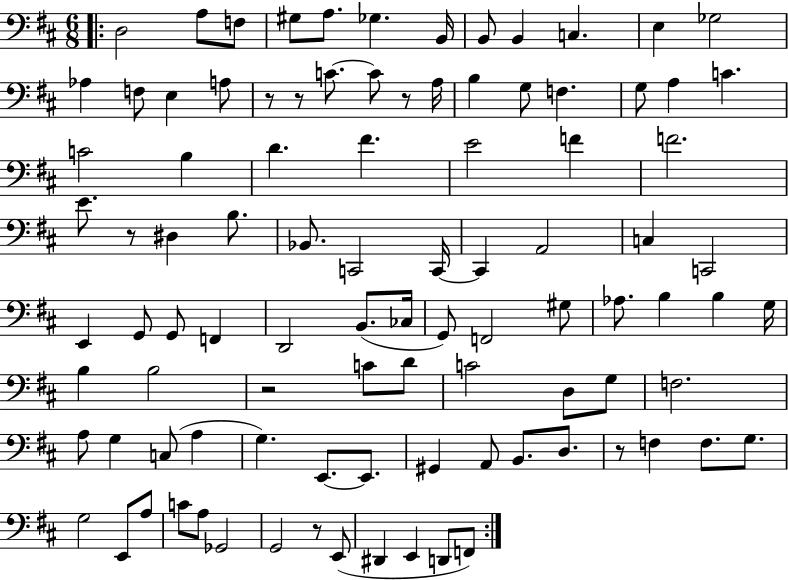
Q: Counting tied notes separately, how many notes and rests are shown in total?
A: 97